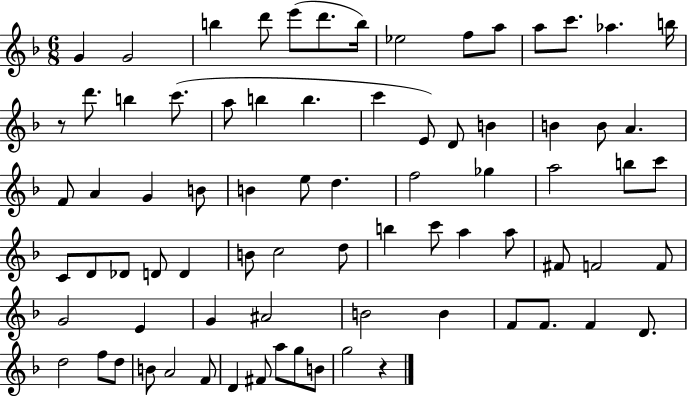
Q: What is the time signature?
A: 6/8